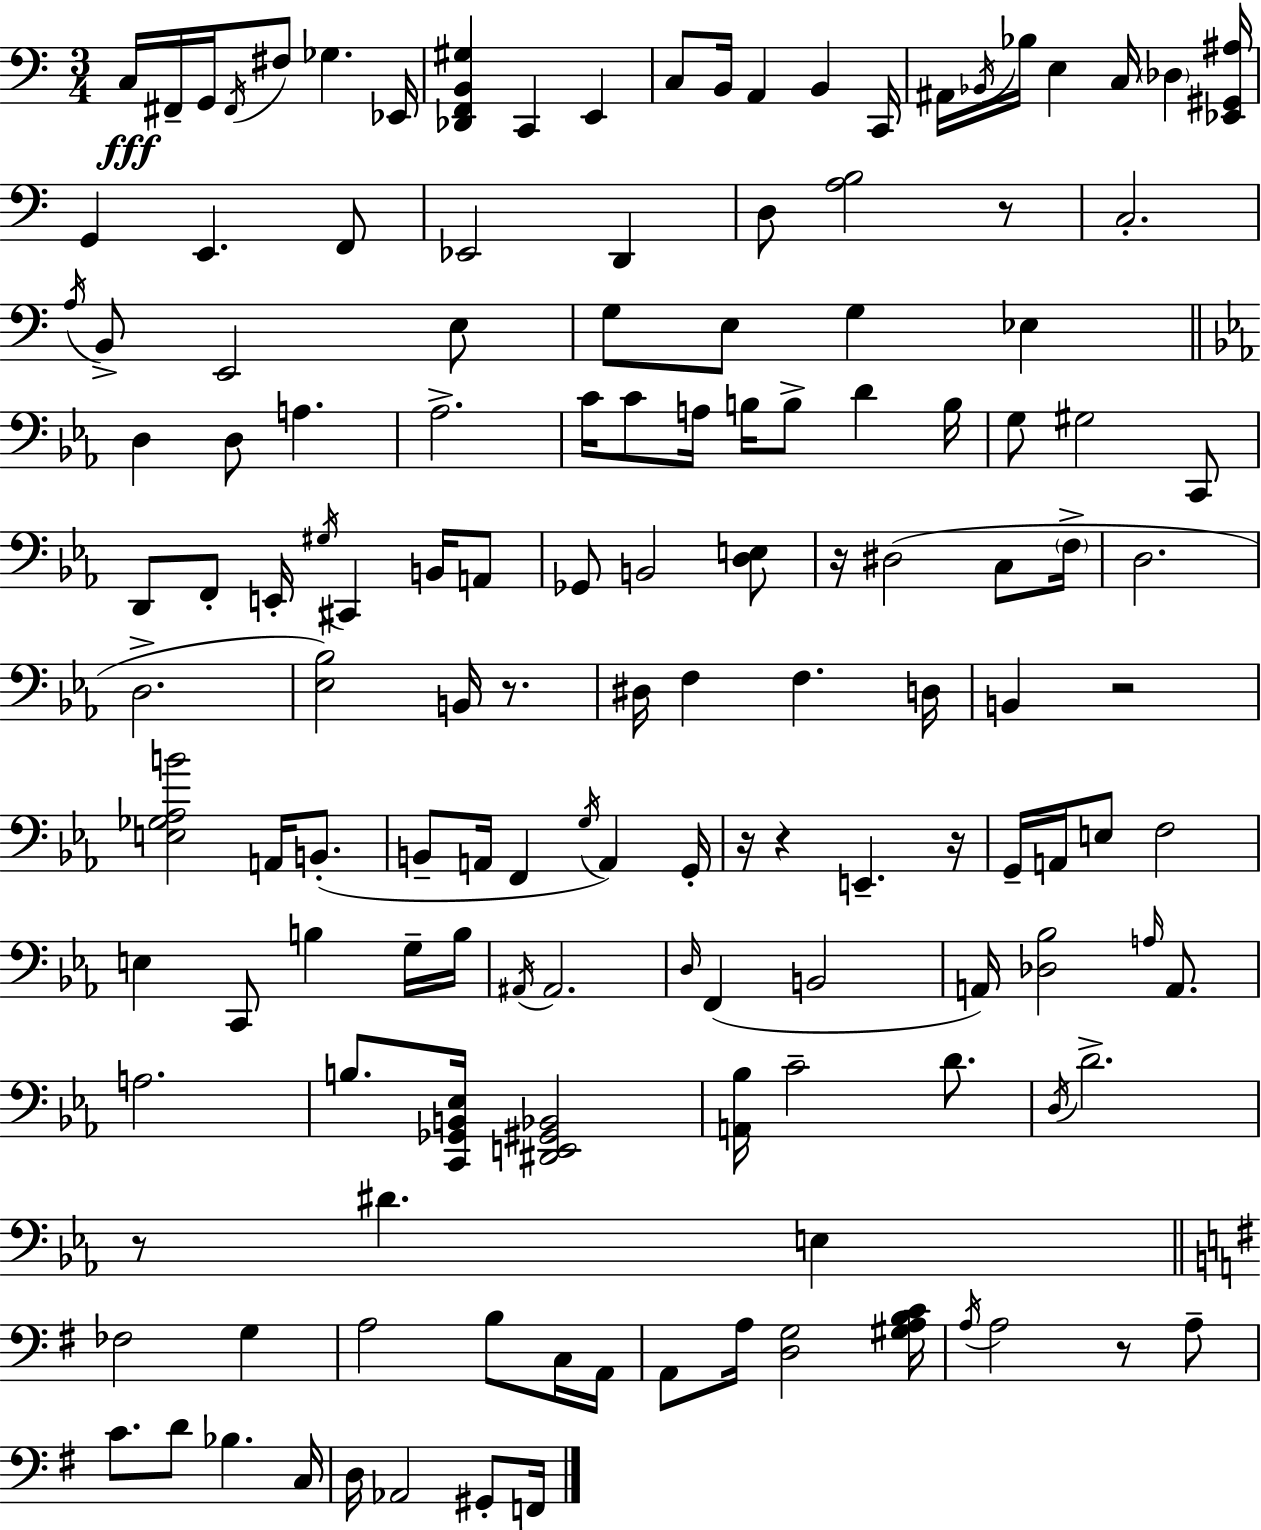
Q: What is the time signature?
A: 3/4